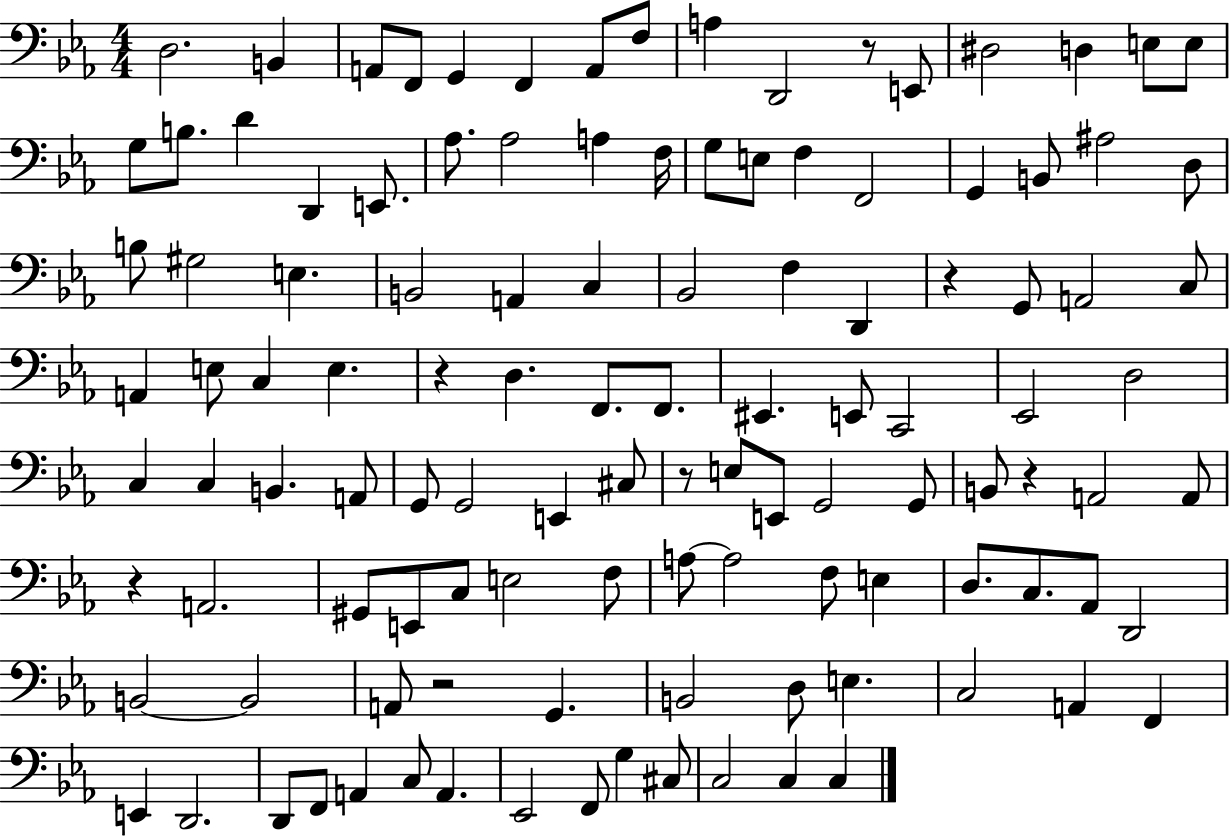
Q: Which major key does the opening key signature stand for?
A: Eb major